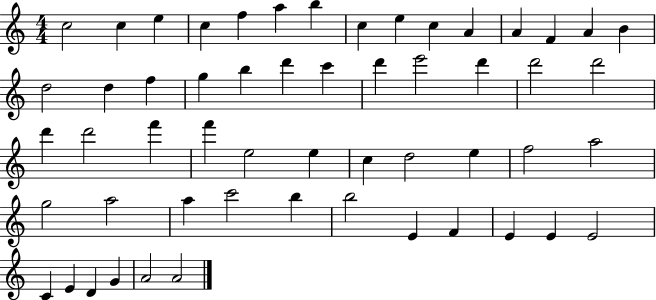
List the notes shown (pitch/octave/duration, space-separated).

C5/h C5/q E5/q C5/q F5/q A5/q B5/q C5/q E5/q C5/q A4/q A4/q F4/q A4/q B4/q D5/h D5/q F5/q G5/q B5/q D6/q C6/q D6/q E6/h D6/q D6/h D6/h D6/q D6/h F6/q F6/q E5/h E5/q C5/q D5/h E5/q F5/h A5/h G5/h A5/h A5/q C6/h B5/q B5/h E4/q F4/q E4/q E4/q E4/h C4/q E4/q D4/q G4/q A4/h A4/h